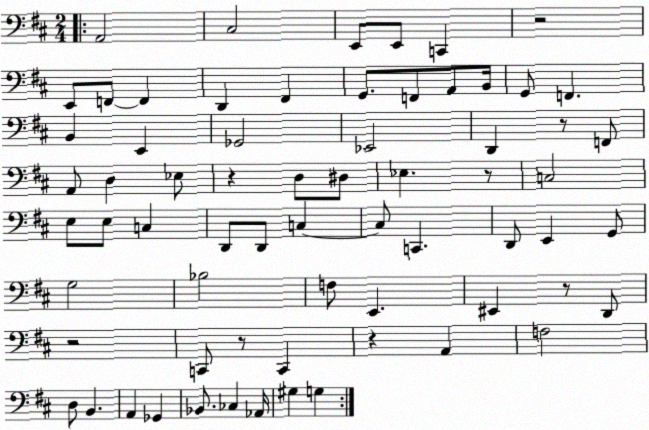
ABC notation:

X:1
T:
M:2/4
L:1/8
K:D clef=bass
|: A,,4 | C,4 | E,, E,, =C,,2 | z4 |
E,, =F,,- =F,,2 | D,,2 F,,2 | G,,3/2 =F,, A,, B,,/2 | G,, =F,,3 |
B,,2 E,,2 | _G,,4 | _E,,4 | D,,2 z =F,, |
A,, D,2 _E, | z2 D, ^D, | _E,3 z | =C,4 |
E, E, =C,2 | D,, D,, =C,2- | =C, =C,,3 | D,, E,,2 G,, |
G,4 | _B,4 | =F, E,,3 | ^E,,2 z D,, |
z4 | =C,, z =C,,2 | z2 A,,2 | =F,4 |
D, B,,3 | A,,2 _G,,2 | _B,,3/2 _C,2 _A,,/2 | ^G,2 =G,2 :|